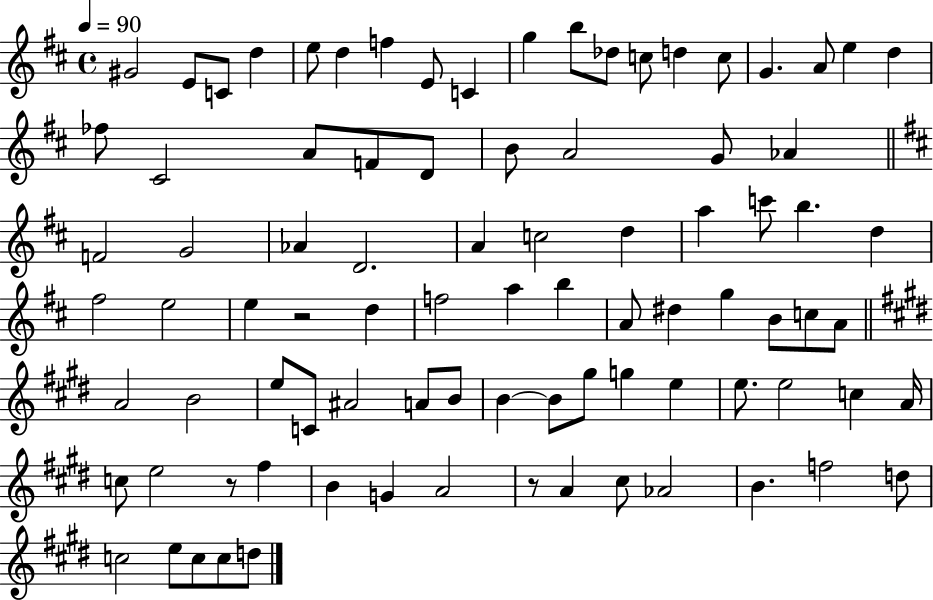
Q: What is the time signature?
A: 4/4